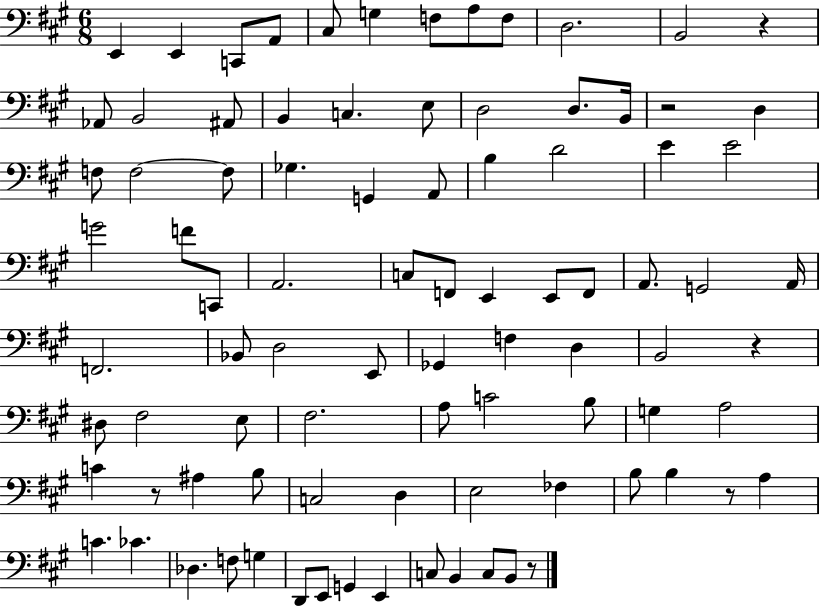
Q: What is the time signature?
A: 6/8